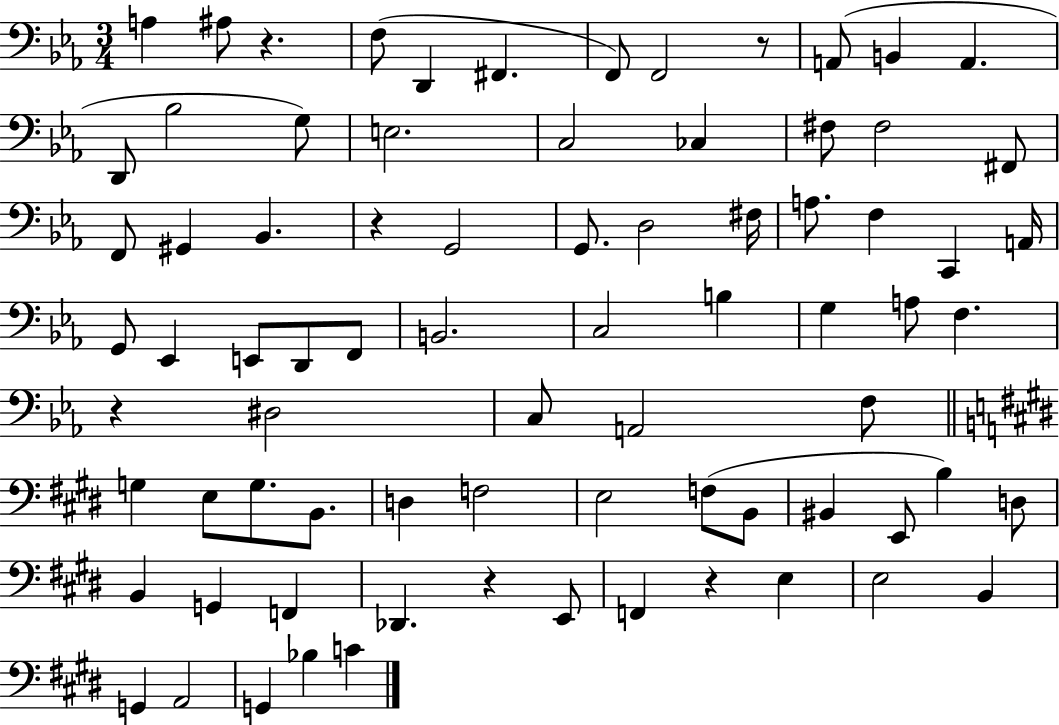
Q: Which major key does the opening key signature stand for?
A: Eb major